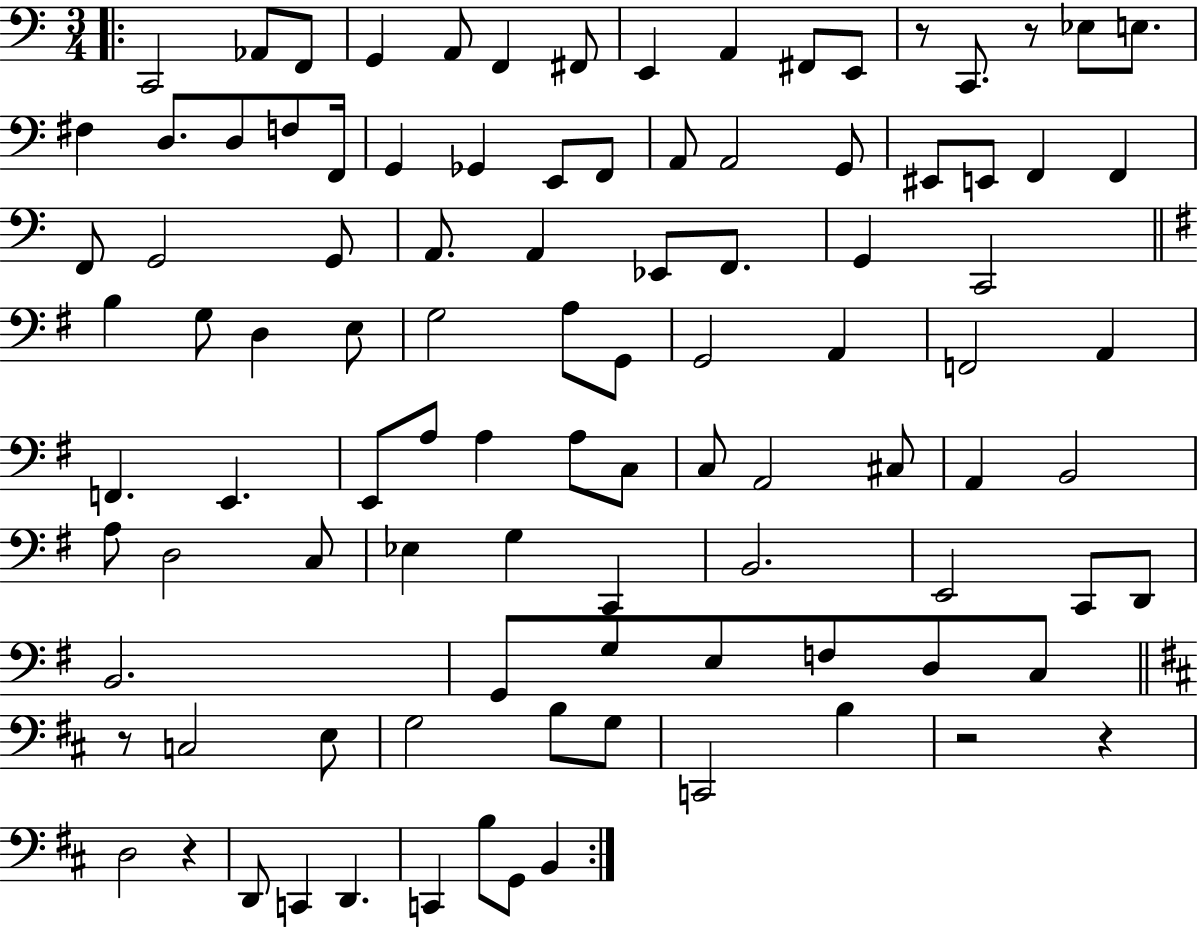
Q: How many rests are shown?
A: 6